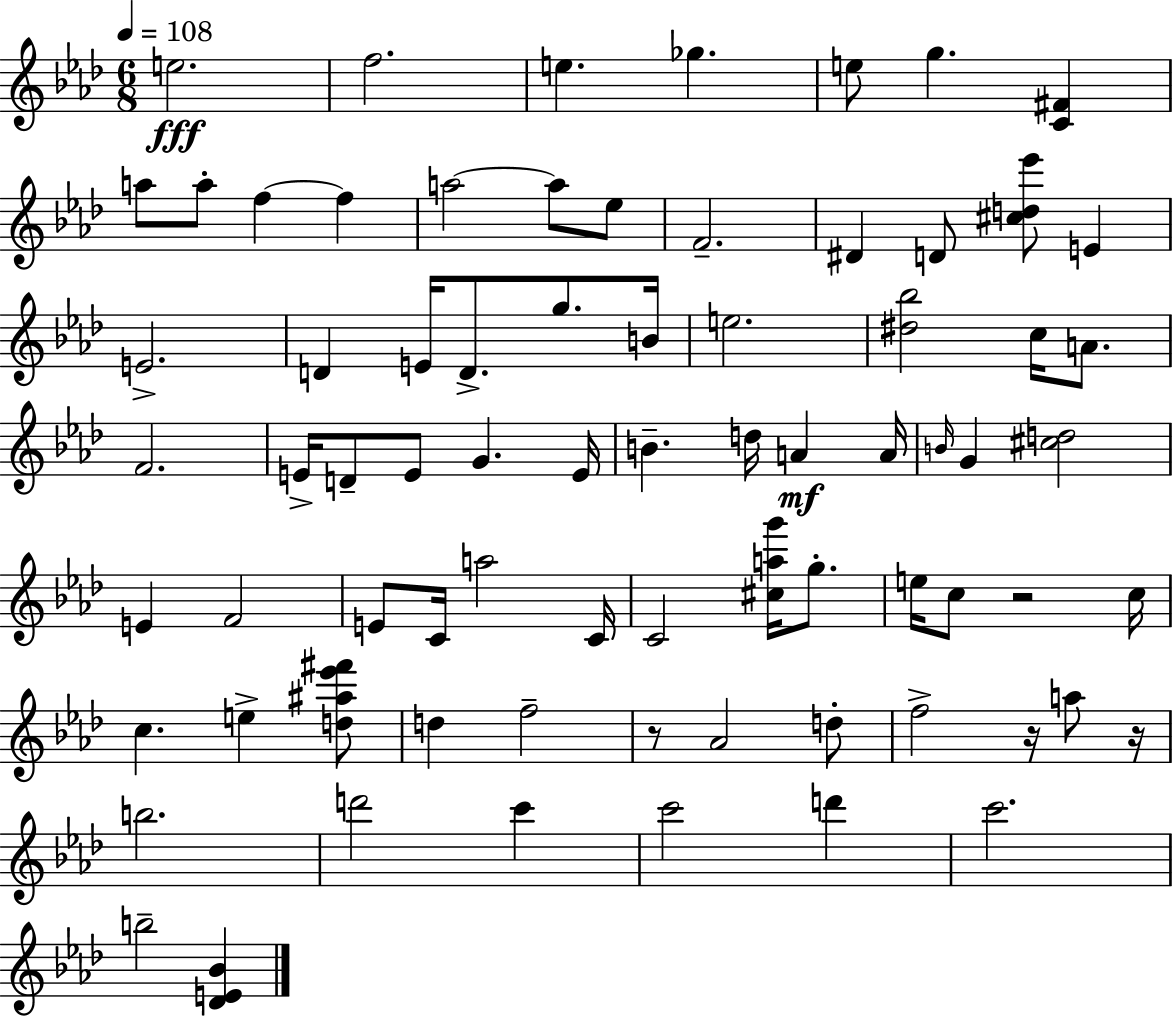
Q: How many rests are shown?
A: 4